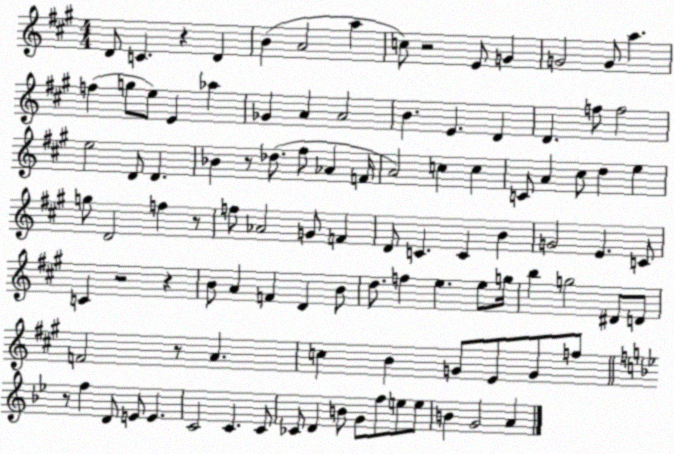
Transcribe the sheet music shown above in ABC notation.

X:1
T:
M:4/4
L:1/8
K:A
D =C3 z2 D2 | (B2 A4 a2 | =c) z4 E =G2 | =G4 =G a3 |
(=f2 =g e) E2 _a2 | _G2 A2 A4 | B3 E3 D2 | D3 =f =f4 |
e4 D D3 | _B2 z (_d3/2 f _A2 =F/2 | A4) =c2 =c2 | =C A2 ^c d2 e2 |
=g D4 =f2 z | =f _A4 =G =F2 | D =C3 =C2 B2 | =G4 E3 =C |
=C2 z4 z2 | B A2 =F2 D2 B | d3/2 =f2 e3 e =g/2 | b2 =g4 ^D =D |
=F4 z A3 | =c2 B2 =G E =G =f ||
K:Bb
z f2 D =E =E3 | C4 C3 C | _C D2 =B G f =e =e | =B2 G4 A2 |]